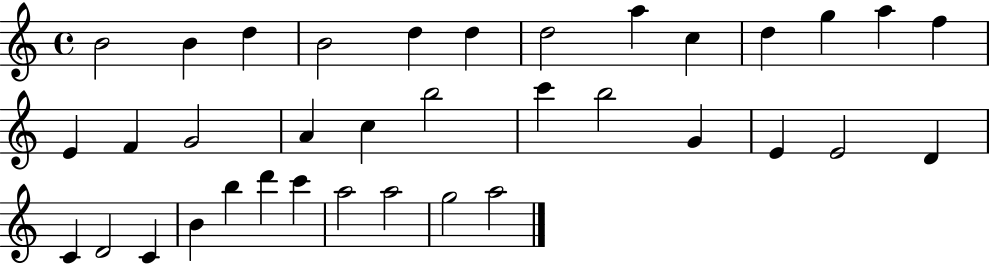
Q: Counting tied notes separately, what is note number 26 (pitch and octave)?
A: C4